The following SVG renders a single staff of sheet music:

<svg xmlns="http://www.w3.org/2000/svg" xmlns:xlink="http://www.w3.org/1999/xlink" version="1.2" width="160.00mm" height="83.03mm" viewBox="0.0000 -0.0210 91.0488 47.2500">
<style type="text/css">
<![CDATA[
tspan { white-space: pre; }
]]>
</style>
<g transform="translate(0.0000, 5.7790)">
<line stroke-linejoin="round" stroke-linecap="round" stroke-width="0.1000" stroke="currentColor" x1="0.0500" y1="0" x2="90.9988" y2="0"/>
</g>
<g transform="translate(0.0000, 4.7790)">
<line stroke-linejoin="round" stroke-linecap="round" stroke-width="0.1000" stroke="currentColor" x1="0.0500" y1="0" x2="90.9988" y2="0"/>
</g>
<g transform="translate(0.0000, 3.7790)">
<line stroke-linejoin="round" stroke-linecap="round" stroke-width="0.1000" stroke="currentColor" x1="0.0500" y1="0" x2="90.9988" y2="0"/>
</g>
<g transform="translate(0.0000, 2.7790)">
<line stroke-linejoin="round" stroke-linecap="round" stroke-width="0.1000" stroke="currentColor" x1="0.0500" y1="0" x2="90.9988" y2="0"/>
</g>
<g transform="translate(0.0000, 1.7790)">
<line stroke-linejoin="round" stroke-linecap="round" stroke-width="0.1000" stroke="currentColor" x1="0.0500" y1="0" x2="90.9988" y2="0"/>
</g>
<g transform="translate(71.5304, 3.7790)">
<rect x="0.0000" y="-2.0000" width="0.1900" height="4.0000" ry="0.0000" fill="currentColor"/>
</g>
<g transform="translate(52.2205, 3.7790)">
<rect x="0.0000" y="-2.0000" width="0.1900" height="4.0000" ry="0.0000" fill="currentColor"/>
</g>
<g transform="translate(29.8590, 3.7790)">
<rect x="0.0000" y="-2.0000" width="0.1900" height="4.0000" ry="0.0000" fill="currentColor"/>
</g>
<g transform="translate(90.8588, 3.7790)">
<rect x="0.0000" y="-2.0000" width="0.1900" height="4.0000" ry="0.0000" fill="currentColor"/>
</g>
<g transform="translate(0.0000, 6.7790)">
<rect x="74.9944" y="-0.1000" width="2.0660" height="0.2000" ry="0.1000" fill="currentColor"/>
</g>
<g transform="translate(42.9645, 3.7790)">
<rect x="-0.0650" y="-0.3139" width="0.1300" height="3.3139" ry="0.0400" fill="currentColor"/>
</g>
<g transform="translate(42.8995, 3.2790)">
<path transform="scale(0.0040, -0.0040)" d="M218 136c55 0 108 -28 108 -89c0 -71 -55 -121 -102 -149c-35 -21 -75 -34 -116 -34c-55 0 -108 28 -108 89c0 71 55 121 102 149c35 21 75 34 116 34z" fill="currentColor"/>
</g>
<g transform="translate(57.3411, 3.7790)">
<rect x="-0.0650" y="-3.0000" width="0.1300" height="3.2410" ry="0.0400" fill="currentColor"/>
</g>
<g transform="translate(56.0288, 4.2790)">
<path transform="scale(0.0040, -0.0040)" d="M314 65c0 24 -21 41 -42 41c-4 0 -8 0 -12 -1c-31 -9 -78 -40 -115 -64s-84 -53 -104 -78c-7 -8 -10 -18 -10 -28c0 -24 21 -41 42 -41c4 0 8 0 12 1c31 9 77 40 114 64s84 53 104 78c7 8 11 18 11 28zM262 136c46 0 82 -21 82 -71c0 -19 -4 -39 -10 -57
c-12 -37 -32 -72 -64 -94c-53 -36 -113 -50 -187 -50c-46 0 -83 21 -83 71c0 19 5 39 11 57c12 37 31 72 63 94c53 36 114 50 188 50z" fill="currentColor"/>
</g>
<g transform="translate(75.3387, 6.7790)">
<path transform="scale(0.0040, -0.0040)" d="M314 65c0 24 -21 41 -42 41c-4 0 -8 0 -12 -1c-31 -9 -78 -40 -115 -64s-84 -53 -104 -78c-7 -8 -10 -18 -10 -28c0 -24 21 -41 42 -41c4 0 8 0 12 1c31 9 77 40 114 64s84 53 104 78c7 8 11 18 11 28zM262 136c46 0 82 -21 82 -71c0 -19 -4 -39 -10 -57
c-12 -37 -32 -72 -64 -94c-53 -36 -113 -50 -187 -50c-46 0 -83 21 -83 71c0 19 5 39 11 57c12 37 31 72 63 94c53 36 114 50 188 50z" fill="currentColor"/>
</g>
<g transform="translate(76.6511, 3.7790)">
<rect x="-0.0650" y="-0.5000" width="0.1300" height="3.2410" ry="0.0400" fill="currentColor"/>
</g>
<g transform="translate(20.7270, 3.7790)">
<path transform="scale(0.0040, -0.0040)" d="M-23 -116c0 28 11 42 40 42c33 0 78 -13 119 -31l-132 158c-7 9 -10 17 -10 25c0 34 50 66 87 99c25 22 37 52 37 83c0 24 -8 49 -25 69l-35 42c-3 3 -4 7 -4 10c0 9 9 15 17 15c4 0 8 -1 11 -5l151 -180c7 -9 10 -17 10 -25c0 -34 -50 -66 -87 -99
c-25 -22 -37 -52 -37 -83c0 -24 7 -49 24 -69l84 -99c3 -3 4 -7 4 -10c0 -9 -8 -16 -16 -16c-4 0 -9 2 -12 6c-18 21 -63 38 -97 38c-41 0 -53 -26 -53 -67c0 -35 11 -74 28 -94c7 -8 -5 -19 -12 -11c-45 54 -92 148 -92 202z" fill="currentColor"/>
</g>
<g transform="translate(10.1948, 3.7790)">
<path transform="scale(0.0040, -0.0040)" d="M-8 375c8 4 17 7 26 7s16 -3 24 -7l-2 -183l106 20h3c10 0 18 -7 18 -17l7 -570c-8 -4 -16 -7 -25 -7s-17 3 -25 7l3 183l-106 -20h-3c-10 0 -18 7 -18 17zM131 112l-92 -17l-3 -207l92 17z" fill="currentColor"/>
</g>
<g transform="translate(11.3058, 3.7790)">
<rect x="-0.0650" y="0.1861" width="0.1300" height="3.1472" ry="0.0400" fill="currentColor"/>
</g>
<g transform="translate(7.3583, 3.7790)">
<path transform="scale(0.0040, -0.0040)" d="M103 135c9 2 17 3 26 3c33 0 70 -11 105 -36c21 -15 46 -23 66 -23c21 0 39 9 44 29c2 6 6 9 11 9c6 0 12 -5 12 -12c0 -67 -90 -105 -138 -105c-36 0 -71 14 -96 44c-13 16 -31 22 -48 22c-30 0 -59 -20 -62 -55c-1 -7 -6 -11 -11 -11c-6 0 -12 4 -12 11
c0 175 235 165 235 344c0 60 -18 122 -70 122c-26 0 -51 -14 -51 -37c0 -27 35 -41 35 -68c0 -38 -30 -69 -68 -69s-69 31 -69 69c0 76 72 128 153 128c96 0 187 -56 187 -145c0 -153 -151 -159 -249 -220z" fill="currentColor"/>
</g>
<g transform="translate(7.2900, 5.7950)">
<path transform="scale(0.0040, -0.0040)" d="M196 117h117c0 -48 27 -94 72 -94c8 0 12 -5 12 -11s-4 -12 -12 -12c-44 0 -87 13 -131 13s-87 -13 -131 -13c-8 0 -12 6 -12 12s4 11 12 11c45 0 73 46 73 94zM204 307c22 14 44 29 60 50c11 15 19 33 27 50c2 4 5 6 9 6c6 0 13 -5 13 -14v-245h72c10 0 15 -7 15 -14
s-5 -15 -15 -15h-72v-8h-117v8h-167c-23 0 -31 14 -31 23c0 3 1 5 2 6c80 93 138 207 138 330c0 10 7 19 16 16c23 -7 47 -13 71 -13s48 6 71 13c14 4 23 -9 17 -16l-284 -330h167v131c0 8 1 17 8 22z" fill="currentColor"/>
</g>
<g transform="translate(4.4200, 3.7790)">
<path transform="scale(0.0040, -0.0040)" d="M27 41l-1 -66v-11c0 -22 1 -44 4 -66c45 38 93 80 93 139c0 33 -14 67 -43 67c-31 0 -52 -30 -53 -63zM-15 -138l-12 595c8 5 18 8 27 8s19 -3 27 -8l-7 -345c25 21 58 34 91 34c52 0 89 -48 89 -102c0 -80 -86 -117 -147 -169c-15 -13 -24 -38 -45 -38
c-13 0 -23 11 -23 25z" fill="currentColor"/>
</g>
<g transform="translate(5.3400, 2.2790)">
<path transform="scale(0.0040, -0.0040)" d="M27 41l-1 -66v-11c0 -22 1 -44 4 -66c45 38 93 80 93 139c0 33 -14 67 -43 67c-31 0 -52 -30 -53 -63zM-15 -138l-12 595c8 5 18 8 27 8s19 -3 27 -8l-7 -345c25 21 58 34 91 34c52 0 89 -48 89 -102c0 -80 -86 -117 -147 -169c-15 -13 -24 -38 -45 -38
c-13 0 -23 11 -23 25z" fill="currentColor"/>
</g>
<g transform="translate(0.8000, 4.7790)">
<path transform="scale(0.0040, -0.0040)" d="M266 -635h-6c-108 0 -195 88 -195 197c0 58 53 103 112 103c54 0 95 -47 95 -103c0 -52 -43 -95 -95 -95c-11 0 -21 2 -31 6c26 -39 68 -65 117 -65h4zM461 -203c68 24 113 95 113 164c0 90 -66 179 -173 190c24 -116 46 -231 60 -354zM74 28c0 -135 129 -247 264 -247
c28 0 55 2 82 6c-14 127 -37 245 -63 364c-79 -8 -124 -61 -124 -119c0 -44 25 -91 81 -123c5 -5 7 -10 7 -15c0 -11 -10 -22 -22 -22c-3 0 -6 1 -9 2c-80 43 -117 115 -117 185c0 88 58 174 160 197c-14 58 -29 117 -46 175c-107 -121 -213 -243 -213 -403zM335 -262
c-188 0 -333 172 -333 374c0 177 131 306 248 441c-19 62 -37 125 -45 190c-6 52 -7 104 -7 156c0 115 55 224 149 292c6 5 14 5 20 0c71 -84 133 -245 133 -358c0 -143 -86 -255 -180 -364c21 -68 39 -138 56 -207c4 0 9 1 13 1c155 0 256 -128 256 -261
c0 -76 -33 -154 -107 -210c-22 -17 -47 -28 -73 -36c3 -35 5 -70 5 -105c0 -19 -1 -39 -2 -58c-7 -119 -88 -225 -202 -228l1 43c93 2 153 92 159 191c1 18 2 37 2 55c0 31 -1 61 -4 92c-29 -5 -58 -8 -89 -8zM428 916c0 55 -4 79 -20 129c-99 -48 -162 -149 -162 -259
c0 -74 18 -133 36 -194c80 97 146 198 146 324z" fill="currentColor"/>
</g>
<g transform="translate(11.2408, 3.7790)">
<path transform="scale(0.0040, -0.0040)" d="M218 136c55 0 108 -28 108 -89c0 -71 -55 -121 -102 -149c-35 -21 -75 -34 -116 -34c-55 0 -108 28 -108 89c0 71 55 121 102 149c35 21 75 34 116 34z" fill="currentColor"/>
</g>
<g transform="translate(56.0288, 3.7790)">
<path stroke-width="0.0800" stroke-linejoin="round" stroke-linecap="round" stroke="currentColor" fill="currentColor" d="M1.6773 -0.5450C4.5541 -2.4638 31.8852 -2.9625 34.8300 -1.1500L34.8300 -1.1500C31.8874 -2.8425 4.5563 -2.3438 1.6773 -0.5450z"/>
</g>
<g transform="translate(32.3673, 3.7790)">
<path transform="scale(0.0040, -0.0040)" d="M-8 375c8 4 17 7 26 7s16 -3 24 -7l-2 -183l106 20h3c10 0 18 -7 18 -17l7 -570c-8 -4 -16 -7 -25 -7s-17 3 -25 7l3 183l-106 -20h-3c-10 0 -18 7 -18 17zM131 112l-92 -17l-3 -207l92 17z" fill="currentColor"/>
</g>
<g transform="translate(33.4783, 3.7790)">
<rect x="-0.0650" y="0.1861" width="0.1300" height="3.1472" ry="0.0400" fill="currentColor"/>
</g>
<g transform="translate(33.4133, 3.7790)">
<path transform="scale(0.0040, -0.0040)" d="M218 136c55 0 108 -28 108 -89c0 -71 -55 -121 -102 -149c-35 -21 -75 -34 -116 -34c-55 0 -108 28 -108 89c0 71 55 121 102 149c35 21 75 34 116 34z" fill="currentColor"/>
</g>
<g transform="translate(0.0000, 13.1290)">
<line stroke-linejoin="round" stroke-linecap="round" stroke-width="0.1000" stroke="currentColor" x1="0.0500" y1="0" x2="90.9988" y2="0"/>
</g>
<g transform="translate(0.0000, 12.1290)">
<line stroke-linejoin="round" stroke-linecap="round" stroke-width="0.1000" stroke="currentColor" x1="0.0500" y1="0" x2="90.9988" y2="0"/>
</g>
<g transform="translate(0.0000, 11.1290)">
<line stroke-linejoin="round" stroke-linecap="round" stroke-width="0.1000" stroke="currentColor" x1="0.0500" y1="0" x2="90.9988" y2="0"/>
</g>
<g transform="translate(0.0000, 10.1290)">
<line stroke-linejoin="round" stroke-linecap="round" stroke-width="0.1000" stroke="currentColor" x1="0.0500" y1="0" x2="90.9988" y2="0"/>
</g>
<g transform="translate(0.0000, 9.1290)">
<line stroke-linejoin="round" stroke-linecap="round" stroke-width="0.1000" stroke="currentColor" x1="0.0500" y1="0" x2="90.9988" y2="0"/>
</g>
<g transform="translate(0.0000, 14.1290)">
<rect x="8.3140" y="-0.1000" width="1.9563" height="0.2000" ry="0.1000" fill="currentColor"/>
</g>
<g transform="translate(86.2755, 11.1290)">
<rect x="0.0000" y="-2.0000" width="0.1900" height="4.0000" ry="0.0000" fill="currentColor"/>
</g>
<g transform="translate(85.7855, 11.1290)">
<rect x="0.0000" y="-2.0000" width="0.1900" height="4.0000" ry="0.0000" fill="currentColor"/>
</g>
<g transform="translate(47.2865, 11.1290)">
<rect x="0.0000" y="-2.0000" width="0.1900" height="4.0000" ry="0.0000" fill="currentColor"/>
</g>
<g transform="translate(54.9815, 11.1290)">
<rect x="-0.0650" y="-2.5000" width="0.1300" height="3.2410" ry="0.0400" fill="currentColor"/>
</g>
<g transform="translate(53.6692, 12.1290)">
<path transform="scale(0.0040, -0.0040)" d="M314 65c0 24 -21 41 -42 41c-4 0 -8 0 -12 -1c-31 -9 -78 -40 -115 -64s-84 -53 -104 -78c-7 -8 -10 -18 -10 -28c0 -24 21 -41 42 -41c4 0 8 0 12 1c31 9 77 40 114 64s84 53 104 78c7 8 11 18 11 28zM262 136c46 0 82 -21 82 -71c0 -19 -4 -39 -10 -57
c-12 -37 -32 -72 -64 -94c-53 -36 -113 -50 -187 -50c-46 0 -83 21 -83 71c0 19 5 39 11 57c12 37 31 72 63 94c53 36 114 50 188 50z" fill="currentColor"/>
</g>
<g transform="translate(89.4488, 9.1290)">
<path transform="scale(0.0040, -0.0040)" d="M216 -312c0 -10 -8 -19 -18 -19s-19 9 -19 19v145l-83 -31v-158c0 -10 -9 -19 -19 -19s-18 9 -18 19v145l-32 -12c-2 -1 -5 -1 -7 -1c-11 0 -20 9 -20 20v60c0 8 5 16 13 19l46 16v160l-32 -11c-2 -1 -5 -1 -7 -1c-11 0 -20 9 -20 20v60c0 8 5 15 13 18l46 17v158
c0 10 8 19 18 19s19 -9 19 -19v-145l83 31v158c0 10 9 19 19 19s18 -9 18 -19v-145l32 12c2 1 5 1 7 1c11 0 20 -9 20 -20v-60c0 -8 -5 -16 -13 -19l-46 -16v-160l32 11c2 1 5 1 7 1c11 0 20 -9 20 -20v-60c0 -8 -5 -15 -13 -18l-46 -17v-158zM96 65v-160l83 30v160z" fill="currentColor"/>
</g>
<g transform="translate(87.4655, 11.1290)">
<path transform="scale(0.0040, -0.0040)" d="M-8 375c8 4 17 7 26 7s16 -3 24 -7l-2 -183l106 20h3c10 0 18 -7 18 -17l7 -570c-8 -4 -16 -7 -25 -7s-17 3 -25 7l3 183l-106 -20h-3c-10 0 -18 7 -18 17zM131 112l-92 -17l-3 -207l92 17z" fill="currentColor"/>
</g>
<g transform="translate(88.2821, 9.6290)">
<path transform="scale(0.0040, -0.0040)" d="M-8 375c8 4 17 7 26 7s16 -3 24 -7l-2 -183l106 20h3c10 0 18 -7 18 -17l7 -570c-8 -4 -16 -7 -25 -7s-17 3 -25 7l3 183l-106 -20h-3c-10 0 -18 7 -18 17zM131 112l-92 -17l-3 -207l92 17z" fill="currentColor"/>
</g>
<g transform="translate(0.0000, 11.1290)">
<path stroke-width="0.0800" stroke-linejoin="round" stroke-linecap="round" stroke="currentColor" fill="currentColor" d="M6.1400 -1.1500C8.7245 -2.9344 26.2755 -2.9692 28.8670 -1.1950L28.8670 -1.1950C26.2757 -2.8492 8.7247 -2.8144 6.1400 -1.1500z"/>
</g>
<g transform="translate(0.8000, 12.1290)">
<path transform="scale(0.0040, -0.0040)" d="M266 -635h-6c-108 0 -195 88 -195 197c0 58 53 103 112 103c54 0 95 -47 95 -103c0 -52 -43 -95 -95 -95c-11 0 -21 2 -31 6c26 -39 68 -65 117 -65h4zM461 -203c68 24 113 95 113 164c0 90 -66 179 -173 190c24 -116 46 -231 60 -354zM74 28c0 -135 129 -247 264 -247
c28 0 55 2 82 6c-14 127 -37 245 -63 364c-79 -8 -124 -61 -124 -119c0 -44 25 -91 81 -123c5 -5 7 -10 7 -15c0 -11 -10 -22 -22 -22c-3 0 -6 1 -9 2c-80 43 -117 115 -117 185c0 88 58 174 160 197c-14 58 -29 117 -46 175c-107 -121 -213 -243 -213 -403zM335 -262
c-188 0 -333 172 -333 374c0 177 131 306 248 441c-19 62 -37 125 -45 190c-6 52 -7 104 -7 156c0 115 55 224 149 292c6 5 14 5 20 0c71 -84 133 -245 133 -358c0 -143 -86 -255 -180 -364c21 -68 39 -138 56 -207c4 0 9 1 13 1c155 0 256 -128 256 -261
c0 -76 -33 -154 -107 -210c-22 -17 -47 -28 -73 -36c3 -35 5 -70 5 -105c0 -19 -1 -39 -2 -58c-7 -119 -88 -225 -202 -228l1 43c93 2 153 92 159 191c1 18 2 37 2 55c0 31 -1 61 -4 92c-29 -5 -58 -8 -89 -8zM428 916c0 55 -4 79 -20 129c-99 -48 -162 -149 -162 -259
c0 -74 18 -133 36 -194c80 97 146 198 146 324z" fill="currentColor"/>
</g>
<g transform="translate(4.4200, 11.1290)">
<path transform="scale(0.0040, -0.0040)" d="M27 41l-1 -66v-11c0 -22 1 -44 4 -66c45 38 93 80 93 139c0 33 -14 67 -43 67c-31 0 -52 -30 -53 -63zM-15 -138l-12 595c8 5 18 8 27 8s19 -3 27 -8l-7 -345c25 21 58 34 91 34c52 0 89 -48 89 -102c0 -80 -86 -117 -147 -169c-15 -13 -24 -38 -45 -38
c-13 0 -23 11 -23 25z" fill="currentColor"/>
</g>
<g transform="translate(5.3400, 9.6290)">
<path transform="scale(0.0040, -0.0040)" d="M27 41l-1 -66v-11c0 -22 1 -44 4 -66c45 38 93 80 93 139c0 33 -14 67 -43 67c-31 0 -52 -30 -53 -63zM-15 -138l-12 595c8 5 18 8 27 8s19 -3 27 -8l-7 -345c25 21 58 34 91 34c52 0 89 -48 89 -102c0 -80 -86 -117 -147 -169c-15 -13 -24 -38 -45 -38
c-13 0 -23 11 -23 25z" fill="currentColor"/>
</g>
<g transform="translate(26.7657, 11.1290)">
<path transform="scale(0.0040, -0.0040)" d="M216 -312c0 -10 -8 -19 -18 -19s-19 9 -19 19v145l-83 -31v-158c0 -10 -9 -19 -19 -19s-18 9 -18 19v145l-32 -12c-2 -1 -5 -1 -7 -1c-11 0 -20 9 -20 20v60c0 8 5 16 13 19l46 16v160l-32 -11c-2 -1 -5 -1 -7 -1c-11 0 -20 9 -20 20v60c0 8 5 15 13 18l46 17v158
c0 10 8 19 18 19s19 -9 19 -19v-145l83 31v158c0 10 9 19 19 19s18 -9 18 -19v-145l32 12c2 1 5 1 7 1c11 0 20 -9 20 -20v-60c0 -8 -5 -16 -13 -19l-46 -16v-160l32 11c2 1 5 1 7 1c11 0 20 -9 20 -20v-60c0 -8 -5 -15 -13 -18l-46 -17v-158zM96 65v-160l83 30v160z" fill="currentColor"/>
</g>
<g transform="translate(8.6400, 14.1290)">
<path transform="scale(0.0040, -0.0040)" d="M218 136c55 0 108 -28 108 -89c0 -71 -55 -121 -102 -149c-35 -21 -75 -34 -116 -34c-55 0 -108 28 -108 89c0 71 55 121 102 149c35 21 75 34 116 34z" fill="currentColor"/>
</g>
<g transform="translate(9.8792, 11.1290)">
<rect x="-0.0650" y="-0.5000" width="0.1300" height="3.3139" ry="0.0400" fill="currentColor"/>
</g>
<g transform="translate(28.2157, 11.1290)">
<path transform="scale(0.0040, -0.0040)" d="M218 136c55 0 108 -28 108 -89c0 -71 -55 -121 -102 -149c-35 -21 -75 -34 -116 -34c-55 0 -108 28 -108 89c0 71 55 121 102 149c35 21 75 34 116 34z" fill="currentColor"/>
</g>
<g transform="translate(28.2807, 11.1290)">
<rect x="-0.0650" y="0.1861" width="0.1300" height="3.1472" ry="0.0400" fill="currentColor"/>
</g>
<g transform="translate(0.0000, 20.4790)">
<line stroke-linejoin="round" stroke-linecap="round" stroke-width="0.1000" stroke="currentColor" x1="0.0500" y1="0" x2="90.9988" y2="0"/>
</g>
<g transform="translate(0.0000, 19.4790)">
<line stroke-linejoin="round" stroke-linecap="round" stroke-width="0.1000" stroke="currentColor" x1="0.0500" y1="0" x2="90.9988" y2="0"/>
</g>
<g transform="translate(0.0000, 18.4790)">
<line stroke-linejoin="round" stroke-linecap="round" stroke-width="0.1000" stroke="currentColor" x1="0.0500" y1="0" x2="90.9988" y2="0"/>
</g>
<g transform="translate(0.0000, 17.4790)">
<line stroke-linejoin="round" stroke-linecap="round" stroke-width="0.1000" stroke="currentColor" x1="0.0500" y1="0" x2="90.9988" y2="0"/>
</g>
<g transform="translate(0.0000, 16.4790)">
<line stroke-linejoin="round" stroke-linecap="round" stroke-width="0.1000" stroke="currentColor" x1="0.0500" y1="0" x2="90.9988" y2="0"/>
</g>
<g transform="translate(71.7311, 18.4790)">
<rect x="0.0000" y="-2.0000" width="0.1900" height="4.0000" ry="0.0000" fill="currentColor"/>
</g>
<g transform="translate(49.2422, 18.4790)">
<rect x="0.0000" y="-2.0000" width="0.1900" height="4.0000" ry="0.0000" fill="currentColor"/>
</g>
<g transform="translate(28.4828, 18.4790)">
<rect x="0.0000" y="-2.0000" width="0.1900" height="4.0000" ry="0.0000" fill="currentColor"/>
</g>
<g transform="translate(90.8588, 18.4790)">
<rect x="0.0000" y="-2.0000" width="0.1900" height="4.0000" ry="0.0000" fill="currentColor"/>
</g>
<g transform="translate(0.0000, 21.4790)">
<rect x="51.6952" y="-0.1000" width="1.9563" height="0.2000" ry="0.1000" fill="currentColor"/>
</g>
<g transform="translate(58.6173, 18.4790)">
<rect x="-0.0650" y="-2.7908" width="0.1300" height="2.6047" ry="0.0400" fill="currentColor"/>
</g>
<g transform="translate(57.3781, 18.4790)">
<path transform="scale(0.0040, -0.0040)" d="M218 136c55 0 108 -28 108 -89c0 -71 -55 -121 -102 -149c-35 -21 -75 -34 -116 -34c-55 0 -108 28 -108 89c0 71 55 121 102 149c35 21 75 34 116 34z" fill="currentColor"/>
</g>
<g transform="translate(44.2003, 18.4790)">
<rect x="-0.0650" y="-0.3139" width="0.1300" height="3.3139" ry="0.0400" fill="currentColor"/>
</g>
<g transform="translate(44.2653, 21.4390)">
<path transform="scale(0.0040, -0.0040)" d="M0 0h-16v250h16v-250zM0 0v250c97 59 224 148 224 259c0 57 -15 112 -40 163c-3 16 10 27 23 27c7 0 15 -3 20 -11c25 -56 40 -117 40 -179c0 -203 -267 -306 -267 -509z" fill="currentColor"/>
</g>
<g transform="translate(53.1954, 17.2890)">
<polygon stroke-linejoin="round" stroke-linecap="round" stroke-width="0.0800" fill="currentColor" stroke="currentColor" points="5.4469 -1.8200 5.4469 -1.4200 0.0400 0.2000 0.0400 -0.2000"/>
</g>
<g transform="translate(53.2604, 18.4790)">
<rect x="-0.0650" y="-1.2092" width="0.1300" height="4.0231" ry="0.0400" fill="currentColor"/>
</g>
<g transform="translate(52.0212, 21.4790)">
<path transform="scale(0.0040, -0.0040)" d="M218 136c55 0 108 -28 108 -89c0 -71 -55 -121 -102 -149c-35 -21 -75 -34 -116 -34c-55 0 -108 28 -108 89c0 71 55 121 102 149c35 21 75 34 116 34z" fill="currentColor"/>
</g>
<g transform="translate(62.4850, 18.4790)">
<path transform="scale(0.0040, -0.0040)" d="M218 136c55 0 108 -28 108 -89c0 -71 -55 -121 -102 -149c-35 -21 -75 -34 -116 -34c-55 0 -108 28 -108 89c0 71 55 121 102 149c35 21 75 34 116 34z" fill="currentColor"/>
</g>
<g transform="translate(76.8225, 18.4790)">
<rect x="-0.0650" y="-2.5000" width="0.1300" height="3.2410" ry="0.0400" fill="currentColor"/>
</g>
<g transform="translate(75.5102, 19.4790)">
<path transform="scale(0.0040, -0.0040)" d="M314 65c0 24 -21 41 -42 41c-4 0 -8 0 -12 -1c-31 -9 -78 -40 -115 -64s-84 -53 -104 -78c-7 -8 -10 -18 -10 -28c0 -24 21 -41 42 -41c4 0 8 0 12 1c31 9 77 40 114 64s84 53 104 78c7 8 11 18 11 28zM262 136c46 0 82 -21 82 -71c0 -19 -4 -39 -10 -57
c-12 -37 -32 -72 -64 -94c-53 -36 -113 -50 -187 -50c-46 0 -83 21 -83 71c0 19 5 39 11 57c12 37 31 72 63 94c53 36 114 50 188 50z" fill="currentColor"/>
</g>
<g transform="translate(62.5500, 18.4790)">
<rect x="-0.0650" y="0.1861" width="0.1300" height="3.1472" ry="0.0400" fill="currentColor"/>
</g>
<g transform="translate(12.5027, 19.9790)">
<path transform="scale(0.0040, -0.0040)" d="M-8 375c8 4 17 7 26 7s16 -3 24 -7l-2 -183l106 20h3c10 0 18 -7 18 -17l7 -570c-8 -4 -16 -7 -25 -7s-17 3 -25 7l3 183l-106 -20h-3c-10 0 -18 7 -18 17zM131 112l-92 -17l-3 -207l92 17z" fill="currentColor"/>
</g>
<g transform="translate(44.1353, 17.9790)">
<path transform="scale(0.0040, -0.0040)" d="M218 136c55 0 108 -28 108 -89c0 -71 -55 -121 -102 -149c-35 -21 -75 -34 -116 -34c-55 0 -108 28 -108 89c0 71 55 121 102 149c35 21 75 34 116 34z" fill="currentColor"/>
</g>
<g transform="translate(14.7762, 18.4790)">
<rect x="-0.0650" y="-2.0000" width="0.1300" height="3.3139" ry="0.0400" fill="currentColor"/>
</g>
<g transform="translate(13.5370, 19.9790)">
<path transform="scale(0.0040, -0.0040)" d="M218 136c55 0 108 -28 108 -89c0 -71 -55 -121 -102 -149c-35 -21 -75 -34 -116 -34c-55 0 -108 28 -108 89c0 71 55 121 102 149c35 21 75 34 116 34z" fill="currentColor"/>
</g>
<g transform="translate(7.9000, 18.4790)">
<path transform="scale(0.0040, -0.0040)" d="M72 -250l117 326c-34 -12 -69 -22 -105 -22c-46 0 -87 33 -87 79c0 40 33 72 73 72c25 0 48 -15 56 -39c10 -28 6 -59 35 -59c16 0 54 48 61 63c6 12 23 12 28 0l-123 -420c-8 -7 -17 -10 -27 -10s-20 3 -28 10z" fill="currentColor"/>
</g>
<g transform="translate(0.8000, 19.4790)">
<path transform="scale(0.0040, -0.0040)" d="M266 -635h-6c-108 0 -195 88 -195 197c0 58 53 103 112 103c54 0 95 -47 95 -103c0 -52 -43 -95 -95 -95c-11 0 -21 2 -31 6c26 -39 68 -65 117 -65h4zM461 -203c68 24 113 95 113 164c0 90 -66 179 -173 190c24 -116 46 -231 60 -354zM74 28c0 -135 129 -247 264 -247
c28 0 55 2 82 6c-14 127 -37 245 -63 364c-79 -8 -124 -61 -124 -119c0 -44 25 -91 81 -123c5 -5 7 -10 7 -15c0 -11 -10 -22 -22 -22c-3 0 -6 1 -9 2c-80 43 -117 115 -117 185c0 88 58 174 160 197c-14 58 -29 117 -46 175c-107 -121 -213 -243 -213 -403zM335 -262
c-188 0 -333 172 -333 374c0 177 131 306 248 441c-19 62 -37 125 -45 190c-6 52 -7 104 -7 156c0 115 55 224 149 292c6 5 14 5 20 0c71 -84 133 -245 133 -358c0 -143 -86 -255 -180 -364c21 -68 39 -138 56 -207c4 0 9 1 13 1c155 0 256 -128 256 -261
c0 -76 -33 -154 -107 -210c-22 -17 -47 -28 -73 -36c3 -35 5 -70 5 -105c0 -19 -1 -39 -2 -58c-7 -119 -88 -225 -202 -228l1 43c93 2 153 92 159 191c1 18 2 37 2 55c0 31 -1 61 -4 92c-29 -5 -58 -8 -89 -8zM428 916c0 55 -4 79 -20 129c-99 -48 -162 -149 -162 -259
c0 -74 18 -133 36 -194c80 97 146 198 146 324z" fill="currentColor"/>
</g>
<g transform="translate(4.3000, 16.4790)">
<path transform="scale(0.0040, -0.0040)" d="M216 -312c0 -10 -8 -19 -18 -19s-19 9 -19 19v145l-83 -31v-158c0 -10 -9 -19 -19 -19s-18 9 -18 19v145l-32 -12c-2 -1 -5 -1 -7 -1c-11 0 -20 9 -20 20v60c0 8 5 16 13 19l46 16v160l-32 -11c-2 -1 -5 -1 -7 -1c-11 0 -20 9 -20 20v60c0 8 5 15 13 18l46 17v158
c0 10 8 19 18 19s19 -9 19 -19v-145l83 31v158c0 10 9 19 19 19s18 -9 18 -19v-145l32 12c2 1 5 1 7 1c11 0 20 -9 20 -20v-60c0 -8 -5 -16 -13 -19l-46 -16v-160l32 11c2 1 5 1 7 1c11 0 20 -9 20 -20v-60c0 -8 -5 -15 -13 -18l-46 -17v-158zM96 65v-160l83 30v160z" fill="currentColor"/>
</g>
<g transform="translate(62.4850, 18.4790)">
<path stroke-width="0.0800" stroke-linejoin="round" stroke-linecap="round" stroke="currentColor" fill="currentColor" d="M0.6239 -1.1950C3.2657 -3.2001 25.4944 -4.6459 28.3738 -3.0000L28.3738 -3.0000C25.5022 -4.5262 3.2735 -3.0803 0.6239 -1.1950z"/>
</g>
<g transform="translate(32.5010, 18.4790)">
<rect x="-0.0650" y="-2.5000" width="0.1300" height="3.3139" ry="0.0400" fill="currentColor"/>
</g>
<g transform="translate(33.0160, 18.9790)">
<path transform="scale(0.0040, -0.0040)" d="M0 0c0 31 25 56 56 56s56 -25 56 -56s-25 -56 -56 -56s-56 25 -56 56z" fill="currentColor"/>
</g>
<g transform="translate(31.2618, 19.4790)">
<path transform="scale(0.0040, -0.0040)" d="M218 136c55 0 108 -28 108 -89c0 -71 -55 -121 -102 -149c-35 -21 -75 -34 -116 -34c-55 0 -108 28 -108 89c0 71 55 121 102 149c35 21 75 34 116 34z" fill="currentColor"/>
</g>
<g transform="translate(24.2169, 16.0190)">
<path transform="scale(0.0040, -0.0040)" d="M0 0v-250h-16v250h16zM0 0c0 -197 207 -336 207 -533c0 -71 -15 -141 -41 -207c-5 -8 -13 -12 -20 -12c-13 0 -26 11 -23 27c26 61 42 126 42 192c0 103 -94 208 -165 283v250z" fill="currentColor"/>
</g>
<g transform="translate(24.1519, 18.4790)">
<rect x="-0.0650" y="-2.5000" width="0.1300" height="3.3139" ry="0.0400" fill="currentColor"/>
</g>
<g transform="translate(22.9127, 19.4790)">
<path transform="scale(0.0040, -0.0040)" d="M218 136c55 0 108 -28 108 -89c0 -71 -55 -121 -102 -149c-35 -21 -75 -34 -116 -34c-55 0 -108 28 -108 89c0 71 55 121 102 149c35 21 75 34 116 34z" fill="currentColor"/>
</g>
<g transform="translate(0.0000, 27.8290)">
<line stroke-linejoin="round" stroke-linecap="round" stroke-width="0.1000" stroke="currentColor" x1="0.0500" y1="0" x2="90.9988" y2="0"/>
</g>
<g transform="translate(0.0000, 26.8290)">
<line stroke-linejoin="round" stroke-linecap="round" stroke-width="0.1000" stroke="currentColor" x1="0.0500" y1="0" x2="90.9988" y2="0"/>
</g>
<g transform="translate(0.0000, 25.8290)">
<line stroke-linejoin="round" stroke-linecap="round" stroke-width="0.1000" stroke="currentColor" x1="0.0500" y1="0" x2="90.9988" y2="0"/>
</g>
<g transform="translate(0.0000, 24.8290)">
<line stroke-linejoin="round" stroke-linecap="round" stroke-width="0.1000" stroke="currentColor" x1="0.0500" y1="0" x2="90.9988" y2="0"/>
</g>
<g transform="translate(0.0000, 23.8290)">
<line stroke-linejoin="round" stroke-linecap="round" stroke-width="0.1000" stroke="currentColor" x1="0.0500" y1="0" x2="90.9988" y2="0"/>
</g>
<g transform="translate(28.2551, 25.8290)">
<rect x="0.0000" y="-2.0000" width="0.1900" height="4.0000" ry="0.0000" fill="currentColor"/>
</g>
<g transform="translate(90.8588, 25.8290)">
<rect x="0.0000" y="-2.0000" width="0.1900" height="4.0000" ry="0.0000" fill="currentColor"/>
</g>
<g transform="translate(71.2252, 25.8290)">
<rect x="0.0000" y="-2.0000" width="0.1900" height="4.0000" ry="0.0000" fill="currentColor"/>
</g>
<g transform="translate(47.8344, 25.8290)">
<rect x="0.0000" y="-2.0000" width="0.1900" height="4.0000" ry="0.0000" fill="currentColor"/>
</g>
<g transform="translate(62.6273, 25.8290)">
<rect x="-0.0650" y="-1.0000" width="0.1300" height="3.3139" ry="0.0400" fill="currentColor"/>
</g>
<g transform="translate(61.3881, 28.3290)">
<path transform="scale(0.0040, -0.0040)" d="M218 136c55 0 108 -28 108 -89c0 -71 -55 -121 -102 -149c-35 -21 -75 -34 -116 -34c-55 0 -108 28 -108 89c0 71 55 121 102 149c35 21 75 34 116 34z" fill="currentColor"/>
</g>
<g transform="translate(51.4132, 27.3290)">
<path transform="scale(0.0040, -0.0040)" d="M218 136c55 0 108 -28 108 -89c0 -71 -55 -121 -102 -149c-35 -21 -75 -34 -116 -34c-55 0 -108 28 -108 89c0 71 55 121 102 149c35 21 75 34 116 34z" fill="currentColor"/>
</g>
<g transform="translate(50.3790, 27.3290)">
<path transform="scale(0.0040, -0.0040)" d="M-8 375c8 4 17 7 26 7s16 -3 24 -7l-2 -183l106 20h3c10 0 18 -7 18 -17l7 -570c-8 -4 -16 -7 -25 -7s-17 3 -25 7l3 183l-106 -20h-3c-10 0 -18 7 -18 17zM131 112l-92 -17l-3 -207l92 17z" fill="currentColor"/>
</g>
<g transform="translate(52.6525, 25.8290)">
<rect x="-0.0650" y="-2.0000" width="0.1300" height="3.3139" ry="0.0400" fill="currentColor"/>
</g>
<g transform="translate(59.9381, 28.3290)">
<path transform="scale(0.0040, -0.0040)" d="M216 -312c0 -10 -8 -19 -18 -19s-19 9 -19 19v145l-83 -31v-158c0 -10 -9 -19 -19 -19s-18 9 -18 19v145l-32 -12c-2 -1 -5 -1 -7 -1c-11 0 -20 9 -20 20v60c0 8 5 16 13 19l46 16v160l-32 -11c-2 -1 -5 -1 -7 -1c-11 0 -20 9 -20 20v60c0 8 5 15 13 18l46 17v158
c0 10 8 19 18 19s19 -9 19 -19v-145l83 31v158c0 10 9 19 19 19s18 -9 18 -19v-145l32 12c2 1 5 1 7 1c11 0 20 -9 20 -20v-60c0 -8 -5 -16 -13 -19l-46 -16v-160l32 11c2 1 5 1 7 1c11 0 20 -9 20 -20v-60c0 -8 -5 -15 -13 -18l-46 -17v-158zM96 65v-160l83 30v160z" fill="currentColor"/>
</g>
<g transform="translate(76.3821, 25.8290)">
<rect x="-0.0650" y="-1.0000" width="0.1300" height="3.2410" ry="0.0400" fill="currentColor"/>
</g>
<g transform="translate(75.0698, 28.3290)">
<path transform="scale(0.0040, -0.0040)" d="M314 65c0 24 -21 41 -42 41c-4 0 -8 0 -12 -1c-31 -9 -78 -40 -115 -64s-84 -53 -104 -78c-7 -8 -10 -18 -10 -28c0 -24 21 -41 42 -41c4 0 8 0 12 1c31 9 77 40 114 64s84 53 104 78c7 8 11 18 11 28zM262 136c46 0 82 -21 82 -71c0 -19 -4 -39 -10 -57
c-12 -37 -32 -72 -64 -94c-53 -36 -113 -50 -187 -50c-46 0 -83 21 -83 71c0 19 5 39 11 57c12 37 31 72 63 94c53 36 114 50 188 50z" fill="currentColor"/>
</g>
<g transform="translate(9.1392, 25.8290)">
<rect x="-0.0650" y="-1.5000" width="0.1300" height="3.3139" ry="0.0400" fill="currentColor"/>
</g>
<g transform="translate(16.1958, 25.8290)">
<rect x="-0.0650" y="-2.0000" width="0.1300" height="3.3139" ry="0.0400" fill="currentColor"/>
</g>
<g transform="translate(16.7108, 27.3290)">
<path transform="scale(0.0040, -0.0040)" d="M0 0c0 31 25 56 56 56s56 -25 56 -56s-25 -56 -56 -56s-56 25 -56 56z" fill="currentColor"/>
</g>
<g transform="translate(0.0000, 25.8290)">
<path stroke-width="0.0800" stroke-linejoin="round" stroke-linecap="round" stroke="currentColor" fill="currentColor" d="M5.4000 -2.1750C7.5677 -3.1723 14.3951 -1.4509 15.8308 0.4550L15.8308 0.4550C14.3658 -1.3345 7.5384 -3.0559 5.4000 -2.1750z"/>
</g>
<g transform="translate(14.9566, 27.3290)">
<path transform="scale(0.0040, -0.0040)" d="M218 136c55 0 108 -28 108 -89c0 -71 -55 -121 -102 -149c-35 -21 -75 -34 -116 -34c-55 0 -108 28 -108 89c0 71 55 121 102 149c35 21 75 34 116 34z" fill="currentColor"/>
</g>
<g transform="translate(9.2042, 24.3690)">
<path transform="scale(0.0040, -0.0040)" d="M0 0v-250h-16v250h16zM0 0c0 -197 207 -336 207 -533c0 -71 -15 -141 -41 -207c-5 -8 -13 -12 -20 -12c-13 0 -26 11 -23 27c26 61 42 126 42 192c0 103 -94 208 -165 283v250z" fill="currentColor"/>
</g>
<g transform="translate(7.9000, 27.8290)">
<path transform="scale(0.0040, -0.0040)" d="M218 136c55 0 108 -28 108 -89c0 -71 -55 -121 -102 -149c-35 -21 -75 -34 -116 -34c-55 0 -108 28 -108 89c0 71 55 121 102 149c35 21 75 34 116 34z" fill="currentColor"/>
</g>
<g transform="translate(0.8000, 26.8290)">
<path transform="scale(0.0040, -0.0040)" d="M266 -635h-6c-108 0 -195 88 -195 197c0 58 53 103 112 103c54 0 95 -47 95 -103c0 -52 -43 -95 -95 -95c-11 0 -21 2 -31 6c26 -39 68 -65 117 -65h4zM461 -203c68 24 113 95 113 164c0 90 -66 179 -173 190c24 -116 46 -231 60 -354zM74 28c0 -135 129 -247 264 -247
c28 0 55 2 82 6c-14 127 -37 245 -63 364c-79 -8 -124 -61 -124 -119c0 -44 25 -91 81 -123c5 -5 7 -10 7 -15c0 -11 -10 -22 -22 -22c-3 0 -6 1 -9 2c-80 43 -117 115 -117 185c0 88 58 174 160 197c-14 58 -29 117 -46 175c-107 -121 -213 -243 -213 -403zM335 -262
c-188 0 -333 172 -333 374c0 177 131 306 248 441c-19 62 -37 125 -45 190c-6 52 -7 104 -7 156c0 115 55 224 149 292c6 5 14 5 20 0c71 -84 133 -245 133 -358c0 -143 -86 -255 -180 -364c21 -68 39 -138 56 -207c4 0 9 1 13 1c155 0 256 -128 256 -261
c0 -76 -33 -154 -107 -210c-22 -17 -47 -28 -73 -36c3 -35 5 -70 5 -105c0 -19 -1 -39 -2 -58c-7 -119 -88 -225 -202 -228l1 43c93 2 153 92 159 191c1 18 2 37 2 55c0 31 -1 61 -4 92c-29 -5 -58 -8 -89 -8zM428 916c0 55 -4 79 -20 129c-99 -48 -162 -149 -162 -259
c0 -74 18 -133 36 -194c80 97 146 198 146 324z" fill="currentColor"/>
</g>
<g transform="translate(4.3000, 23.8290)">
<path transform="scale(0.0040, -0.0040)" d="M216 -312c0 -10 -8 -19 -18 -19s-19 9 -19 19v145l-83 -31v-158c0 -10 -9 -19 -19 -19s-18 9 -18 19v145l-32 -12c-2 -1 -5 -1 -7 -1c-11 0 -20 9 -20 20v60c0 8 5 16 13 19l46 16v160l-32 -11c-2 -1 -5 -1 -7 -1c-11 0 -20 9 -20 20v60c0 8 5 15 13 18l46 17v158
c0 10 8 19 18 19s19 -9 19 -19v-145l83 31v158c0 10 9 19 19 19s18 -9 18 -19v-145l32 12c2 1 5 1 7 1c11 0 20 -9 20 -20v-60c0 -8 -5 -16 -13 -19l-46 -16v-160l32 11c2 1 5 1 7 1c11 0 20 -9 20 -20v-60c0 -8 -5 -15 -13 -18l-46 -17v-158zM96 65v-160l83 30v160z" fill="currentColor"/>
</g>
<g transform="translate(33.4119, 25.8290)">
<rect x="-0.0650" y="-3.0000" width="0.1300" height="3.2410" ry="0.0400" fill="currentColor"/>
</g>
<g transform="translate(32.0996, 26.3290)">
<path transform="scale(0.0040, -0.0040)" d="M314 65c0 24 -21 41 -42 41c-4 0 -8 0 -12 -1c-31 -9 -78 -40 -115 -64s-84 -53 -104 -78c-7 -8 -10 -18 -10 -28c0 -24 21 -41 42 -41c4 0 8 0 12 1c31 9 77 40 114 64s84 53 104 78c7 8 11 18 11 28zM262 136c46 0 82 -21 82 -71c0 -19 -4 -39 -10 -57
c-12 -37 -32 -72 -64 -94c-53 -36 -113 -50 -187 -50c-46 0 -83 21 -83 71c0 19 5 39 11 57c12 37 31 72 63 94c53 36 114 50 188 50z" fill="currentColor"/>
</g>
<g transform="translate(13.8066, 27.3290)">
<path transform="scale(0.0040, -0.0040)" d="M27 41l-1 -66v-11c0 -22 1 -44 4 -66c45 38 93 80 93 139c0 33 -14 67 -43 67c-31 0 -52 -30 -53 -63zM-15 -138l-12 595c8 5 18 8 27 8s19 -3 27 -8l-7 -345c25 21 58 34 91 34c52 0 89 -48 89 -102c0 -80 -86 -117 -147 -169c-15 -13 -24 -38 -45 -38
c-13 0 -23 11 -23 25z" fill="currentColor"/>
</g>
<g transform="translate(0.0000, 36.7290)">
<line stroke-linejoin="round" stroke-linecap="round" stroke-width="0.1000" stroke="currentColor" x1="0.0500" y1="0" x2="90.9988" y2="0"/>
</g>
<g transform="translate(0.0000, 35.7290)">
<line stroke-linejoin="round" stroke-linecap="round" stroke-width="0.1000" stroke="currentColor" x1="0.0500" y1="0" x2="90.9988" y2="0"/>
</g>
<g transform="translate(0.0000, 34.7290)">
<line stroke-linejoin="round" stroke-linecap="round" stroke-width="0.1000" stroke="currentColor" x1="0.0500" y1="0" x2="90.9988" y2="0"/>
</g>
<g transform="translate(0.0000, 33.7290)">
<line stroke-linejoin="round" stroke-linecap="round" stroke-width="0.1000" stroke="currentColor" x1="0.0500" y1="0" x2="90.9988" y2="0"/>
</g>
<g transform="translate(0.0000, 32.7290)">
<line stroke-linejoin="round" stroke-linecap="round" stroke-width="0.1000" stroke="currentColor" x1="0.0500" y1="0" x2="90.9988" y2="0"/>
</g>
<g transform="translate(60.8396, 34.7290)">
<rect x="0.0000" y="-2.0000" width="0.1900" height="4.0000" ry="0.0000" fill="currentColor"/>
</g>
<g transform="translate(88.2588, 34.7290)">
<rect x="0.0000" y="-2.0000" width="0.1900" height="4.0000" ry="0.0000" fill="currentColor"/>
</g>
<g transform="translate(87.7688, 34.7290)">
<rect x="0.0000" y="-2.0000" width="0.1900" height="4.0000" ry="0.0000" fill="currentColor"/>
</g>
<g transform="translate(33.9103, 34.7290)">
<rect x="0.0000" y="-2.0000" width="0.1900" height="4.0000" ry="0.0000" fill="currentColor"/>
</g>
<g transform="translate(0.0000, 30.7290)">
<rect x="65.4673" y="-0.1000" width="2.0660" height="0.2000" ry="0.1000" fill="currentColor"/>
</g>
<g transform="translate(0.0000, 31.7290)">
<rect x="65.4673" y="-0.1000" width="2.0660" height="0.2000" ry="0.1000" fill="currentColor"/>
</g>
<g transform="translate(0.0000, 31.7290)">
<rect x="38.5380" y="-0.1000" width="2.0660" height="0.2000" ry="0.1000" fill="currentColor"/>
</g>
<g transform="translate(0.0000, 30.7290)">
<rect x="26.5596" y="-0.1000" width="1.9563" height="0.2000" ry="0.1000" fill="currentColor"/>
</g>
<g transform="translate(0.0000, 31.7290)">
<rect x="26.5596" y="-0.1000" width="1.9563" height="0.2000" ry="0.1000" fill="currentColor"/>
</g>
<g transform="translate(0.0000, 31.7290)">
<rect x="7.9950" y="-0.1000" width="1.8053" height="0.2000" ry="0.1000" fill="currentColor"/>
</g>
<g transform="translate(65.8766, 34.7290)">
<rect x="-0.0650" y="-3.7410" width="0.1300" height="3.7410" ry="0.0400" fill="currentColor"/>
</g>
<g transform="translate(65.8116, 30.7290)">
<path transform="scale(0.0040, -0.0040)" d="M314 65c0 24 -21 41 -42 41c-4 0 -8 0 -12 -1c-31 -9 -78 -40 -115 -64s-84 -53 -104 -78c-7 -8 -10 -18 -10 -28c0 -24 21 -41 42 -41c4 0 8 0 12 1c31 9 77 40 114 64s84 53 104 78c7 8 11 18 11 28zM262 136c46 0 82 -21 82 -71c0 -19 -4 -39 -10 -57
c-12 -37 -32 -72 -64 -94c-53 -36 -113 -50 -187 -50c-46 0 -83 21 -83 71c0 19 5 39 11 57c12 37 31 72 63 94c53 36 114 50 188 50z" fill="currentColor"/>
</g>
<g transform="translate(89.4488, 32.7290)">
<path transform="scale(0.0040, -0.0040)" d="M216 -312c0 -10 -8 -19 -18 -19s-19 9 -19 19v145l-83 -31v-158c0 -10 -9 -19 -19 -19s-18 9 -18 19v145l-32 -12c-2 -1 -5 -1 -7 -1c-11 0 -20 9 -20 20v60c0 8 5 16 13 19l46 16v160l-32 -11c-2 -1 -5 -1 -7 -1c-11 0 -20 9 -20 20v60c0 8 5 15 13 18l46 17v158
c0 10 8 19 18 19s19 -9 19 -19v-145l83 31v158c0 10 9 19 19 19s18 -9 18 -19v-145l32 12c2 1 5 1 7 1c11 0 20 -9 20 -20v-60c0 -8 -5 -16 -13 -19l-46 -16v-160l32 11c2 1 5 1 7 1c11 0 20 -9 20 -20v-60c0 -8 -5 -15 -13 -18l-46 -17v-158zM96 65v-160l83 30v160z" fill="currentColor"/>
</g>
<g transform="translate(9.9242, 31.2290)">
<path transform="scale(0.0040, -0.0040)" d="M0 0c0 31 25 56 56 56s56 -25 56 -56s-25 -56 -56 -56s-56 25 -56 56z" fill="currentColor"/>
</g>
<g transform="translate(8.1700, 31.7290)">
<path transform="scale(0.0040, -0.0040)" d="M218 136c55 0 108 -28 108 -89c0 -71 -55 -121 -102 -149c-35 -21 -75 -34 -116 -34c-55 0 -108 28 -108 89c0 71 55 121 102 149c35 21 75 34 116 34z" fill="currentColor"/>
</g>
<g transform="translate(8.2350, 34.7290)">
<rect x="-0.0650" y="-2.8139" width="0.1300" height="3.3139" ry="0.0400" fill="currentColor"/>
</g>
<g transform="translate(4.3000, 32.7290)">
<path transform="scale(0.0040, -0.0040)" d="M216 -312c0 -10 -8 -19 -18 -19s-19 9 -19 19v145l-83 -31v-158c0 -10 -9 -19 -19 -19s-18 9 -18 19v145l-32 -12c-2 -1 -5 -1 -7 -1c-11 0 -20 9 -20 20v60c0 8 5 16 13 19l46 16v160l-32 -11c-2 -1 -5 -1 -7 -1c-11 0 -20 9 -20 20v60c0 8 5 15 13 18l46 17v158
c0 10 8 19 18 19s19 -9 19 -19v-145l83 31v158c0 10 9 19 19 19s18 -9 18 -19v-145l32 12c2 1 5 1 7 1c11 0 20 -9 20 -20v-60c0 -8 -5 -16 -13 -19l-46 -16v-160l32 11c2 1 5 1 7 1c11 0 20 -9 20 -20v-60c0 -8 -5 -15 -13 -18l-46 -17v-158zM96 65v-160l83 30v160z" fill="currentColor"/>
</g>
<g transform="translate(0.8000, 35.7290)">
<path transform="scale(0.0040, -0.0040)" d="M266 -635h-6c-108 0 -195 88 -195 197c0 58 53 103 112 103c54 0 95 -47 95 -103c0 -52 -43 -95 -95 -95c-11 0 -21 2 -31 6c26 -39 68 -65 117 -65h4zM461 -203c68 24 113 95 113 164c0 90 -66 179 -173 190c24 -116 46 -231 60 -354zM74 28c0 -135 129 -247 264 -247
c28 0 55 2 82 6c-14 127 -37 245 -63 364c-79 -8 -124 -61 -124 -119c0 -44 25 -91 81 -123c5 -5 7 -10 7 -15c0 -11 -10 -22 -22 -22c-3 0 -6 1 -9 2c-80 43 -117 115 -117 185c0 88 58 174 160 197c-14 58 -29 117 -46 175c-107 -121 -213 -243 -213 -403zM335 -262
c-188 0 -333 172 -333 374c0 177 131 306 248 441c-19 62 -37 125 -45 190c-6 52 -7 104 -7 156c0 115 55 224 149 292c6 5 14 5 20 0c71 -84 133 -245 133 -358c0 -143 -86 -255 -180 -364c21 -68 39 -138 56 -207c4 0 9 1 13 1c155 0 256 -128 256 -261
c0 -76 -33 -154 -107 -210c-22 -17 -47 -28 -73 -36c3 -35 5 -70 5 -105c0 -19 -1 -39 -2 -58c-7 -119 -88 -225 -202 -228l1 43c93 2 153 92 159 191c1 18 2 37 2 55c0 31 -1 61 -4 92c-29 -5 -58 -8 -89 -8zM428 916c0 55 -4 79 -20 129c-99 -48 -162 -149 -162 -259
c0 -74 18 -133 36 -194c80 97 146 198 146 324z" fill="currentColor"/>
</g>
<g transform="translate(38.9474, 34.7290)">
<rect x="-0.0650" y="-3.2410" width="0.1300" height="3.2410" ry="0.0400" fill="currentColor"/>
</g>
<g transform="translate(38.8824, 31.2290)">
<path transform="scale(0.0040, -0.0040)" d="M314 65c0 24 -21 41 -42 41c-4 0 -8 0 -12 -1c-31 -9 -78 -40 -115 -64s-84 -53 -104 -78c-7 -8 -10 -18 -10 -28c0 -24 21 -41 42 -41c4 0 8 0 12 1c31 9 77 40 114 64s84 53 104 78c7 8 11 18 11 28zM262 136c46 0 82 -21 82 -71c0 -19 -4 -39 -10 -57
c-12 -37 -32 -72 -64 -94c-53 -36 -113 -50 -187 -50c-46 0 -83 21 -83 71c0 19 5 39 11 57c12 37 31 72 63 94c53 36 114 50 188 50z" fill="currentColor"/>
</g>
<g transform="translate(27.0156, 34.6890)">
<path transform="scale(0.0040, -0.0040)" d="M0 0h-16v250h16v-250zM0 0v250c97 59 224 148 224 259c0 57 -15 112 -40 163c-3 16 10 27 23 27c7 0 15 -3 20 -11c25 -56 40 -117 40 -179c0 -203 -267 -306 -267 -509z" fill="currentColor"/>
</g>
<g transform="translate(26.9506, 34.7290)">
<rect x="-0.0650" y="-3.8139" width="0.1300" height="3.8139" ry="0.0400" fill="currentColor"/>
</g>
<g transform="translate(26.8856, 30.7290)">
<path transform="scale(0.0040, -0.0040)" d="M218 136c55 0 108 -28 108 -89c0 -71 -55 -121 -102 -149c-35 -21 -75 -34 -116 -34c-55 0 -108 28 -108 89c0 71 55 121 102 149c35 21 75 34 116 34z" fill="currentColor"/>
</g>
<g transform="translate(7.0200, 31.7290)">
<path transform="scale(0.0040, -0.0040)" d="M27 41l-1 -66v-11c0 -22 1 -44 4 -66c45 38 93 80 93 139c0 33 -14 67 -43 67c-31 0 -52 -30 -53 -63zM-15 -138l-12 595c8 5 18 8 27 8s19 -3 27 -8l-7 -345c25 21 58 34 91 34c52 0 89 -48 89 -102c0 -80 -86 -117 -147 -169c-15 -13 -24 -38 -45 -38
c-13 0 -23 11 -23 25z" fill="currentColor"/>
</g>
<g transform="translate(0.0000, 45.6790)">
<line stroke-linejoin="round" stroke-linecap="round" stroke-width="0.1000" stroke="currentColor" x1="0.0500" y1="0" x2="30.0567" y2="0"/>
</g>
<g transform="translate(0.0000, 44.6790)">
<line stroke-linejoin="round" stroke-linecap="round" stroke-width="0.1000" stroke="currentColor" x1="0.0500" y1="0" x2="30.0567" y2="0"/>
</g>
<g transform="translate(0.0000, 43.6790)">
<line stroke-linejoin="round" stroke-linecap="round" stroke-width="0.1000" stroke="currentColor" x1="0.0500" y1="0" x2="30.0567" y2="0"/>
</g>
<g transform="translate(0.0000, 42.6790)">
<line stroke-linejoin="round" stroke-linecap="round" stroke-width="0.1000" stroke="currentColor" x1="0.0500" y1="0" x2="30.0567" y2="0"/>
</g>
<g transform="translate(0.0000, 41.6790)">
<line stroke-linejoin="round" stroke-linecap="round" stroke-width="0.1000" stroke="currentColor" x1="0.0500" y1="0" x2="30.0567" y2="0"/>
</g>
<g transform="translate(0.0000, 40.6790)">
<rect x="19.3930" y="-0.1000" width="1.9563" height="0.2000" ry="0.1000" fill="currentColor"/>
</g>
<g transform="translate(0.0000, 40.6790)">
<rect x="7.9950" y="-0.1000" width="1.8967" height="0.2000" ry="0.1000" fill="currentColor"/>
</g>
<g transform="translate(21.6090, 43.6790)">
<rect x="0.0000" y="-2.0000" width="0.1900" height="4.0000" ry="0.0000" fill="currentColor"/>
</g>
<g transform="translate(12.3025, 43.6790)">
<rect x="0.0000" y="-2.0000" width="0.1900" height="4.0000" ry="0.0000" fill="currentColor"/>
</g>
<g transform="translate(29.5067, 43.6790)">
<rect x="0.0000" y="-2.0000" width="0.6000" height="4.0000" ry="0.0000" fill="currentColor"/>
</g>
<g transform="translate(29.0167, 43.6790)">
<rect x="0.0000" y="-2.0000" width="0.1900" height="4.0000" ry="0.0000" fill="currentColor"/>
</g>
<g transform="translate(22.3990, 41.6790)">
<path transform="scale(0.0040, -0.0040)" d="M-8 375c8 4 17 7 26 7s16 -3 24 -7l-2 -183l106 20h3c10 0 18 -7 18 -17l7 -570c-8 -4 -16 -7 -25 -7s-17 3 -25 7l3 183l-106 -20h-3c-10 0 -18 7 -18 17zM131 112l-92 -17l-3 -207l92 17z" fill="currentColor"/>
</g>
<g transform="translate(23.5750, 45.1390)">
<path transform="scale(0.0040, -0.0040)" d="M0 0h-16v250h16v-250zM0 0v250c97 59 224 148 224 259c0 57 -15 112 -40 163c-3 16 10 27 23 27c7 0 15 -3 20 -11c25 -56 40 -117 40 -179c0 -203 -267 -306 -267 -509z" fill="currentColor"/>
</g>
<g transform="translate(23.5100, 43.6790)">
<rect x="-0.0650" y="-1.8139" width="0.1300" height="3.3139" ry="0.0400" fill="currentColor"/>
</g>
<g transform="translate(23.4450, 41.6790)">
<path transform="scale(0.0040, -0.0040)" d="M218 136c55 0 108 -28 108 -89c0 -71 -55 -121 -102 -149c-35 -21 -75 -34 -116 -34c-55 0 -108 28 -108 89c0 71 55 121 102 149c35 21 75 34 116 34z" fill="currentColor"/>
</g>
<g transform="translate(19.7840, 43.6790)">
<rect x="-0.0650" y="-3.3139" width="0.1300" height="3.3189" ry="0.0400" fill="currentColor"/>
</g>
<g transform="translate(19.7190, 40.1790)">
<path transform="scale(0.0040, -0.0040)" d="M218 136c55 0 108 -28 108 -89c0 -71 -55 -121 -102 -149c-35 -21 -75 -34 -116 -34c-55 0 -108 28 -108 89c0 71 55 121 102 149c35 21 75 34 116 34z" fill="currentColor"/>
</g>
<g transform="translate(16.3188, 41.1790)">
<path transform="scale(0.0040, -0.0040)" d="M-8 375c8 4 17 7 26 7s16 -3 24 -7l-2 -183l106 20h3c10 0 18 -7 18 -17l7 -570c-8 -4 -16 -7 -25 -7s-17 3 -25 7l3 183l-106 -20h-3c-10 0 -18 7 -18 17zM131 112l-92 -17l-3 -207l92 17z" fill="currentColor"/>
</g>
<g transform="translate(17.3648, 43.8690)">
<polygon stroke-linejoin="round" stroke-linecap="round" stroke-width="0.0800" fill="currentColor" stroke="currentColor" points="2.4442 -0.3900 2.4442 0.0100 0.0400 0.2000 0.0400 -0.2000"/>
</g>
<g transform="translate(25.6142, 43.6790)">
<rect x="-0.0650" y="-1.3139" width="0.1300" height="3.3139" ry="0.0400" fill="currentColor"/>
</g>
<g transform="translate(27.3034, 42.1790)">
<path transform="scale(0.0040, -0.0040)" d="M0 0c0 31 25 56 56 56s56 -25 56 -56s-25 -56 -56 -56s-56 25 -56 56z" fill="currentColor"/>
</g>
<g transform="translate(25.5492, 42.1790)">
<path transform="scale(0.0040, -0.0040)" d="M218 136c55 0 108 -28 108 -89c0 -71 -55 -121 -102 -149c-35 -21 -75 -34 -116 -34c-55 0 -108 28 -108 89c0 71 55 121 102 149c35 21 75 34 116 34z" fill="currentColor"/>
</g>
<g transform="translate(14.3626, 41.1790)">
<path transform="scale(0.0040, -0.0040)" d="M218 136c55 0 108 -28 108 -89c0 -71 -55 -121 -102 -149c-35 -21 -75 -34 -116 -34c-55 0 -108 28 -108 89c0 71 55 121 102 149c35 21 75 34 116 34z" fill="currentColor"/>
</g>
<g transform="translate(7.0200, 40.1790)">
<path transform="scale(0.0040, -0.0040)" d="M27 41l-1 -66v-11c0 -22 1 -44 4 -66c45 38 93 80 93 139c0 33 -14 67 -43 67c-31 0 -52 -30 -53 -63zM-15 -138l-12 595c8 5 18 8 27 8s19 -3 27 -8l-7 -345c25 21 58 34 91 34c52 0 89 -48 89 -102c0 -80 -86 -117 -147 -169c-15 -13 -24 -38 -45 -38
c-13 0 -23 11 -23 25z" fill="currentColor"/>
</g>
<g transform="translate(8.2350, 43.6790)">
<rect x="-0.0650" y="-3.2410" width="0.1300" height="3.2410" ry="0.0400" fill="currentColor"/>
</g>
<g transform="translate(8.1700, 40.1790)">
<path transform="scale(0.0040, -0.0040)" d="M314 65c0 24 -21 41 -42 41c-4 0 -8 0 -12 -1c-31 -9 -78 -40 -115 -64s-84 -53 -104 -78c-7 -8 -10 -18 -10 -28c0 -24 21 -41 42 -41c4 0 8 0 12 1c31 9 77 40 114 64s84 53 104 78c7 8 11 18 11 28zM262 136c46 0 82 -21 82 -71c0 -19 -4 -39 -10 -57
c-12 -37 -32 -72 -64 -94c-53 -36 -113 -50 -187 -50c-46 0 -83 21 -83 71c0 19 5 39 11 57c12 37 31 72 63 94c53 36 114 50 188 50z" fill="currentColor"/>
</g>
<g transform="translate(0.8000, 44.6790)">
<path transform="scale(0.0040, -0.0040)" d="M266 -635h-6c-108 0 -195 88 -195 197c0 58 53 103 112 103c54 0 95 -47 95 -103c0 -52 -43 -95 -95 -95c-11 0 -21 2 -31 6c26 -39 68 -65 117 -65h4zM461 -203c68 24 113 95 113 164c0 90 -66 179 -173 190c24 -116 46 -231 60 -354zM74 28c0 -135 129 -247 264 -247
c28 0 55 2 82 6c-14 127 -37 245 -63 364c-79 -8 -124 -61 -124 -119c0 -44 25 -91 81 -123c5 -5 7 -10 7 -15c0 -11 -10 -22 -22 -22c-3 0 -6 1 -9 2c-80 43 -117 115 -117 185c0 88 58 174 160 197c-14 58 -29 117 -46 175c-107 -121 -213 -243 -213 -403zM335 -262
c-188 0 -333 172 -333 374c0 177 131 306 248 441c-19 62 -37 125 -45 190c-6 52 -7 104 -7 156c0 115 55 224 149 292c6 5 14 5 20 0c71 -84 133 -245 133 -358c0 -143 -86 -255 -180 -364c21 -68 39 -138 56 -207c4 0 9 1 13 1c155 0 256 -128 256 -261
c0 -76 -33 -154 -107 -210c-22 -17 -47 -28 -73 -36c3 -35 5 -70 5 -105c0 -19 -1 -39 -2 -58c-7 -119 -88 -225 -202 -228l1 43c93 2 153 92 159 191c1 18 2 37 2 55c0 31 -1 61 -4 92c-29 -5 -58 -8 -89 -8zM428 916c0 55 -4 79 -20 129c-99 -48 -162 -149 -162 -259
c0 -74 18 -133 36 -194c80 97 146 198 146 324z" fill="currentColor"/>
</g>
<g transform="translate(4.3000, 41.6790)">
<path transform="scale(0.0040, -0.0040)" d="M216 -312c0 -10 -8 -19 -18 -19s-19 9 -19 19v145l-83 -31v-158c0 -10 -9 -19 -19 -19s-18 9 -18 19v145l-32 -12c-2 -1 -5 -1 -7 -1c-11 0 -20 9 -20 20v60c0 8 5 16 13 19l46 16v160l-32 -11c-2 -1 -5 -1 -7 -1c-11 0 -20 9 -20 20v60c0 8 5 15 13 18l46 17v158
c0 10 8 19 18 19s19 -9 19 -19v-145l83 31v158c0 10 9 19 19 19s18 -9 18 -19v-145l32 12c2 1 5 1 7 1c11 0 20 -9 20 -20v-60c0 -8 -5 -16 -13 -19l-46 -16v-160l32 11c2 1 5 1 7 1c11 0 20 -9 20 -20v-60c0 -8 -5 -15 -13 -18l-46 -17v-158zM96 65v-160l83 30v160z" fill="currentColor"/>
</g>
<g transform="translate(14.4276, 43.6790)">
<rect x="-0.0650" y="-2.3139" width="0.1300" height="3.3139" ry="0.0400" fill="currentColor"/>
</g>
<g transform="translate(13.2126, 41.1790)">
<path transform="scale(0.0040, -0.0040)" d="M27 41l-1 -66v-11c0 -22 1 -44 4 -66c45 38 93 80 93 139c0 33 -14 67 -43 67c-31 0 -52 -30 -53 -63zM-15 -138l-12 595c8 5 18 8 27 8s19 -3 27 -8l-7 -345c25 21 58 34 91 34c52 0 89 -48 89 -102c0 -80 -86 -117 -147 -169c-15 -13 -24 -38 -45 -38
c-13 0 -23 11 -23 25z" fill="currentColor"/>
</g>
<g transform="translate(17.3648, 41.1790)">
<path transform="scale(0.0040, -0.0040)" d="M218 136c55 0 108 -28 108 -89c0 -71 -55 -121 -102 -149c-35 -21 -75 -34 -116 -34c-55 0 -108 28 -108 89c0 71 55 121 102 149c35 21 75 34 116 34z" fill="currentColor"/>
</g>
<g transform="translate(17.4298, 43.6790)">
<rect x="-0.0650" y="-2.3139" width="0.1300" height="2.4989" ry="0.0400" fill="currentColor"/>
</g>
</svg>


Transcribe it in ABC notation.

X:1
T:
M:2/4
L:1/8
K:Bb
=B2 z2 | =B2 c2 | (A4 | C4 |
C2 ^B2) | G4 ||
K:G
z =F2 G | G3 c | C B (B2 | G4 |
E _F3) | A4 | =F2 ^D2 | D4 |
_a3 c' | b4 | c'4 ||
K:G
_b4 | _g2 =g b | =f e3 |]